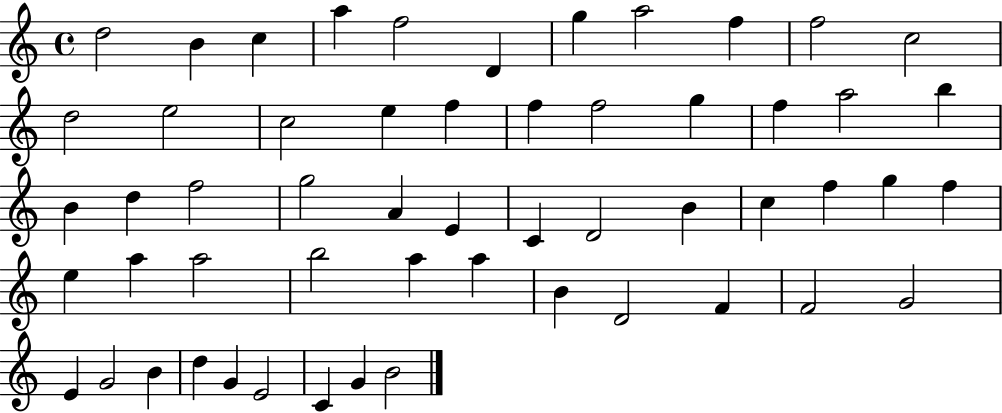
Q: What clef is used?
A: treble